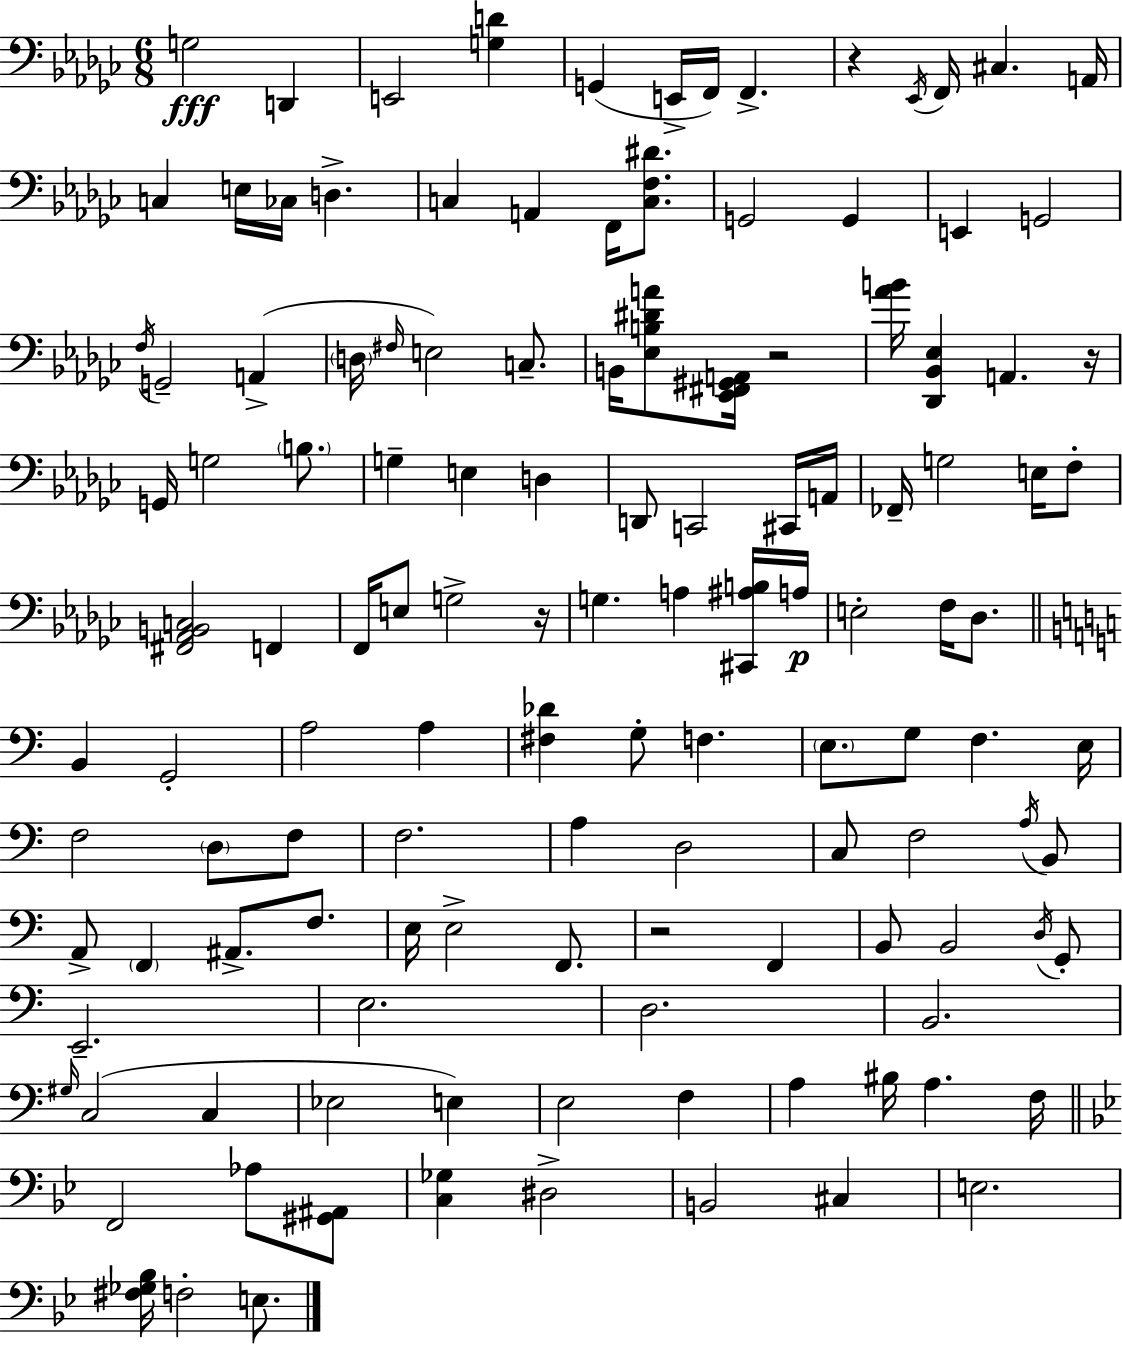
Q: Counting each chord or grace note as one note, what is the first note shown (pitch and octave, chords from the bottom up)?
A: G3